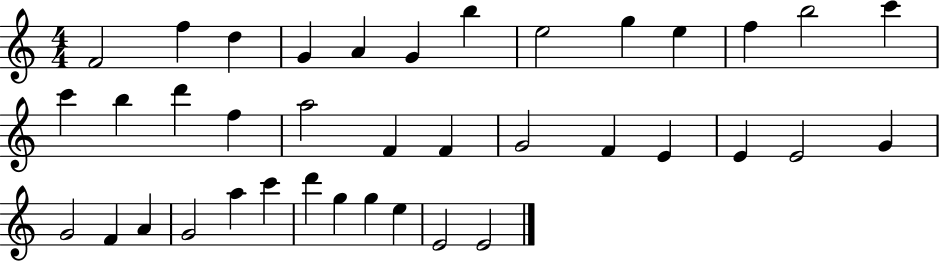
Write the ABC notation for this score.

X:1
T:
M:4/4
L:1/8
K:C
F4 f2 d2 | G2 A2 G2 b2 | e4 g2 e2 | f2 b4 c'2 |
c'2 b2 d'2 f2 | a4 F2 F2 | G4 F2 E2 | E2 E4 G2 |
G4 F2 A2 | G4 a2 c'2 | d'2 g2 g2 e2 | E4 E4 |]